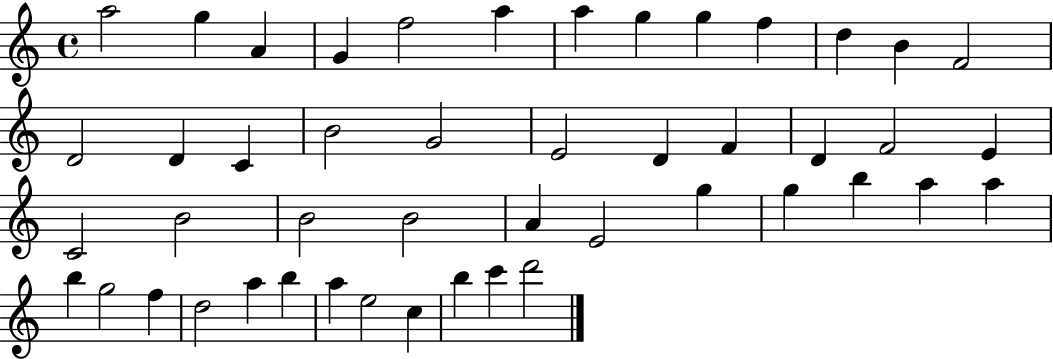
A5/h G5/q A4/q G4/q F5/h A5/q A5/q G5/q G5/q F5/q D5/q B4/q F4/h D4/h D4/q C4/q B4/h G4/h E4/h D4/q F4/q D4/q F4/h E4/q C4/h B4/h B4/h B4/h A4/q E4/h G5/q G5/q B5/q A5/q A5/q B5/q G5/h F5/q D5/h A5/q B5/q A5/q E5/h C5/q B5/q C6/q D6/h